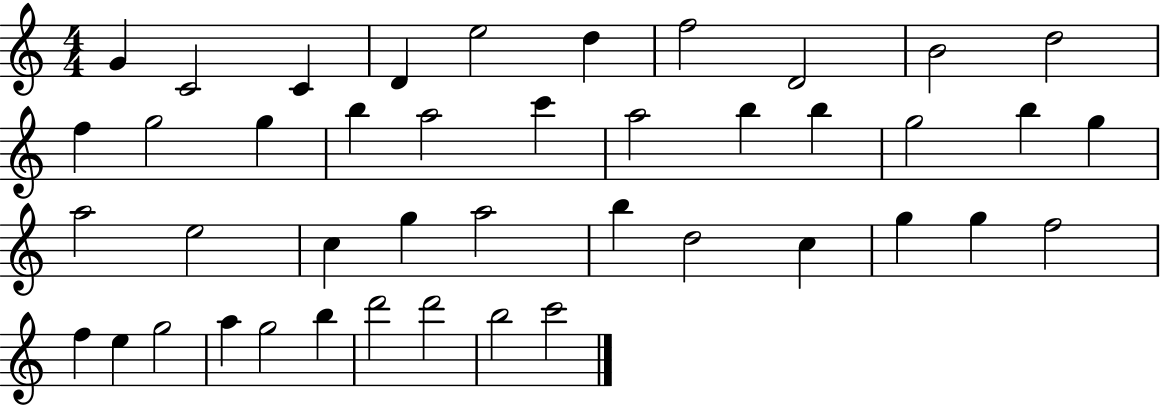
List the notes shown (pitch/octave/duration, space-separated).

G4/q C4/h C4/q D4/q E5/h D5/q F5/h D4/h B4/h D5/h F5/q G5/h G5/q B5/q A5/h C6/q A5/h B5/q B5/q G5/h B5/q G5/q A5/h E5/h C5/q G5/q A5/h B5/q D5/h C5/q G5/q G5/q F5/h F5/q E5/q G5/h A5/q G5/h B5/q D6/h D6/h B5/h C6/h